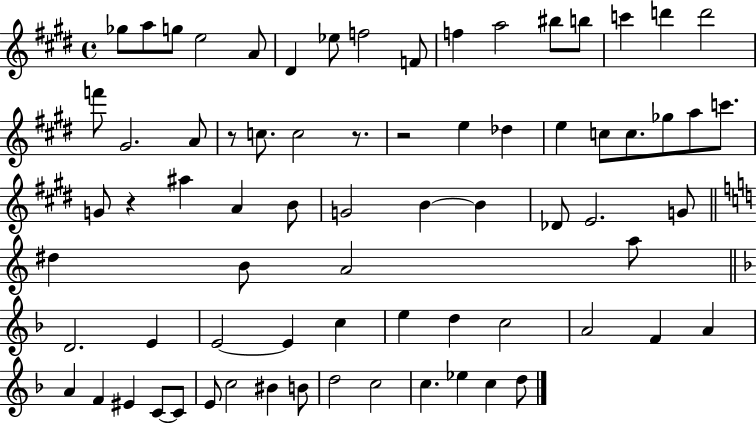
Gb5/e A5/e G5/e E5/h A4/e D#4/q Eb5/e F5/h F4/e F5/q A5/h B#5/e B5/e C6/q D6/q D6/h F6/e G#4/h. A4/e R/e C5/e. C5/h R/e. R/h E5/q Db5/q E5/q C5/e C5/e. Gb5/e A5/e C6/e. G4/e R/q A#5/q A4/q B4/e G4/h B4/q B4/q Db4/e E4/h. G4/e D#5/q B4/e A4/h A5/e D4/h. E4/q E4/h E4/q C5/q E5/q D5/q C5/h A4/h F4/q A4/q A4/q F4/q E#4/q C4/e C4/e E4/e C5/h B#4/q B4/e D5/h C5/h C5/q. Eb5/q C5/q D5/e